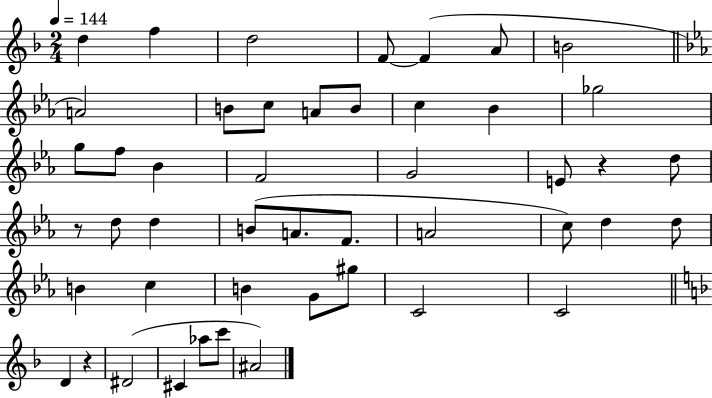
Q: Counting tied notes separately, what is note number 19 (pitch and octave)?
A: F4